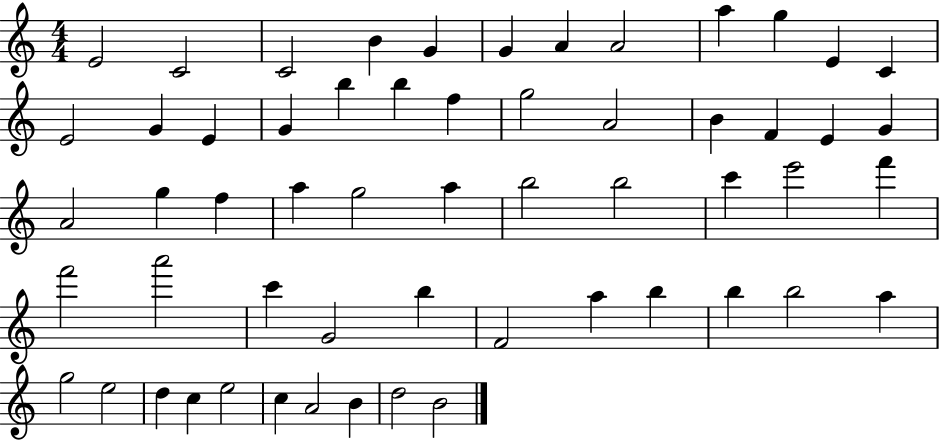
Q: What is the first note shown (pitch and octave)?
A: E4